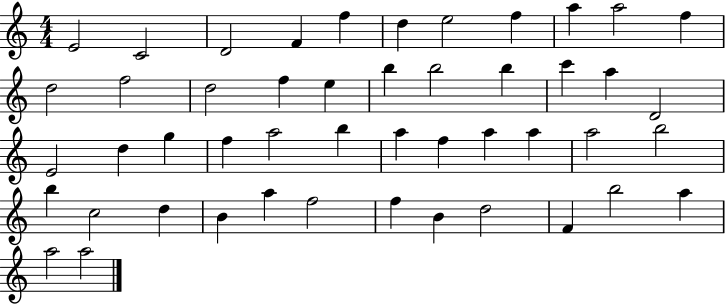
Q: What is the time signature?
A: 4/4